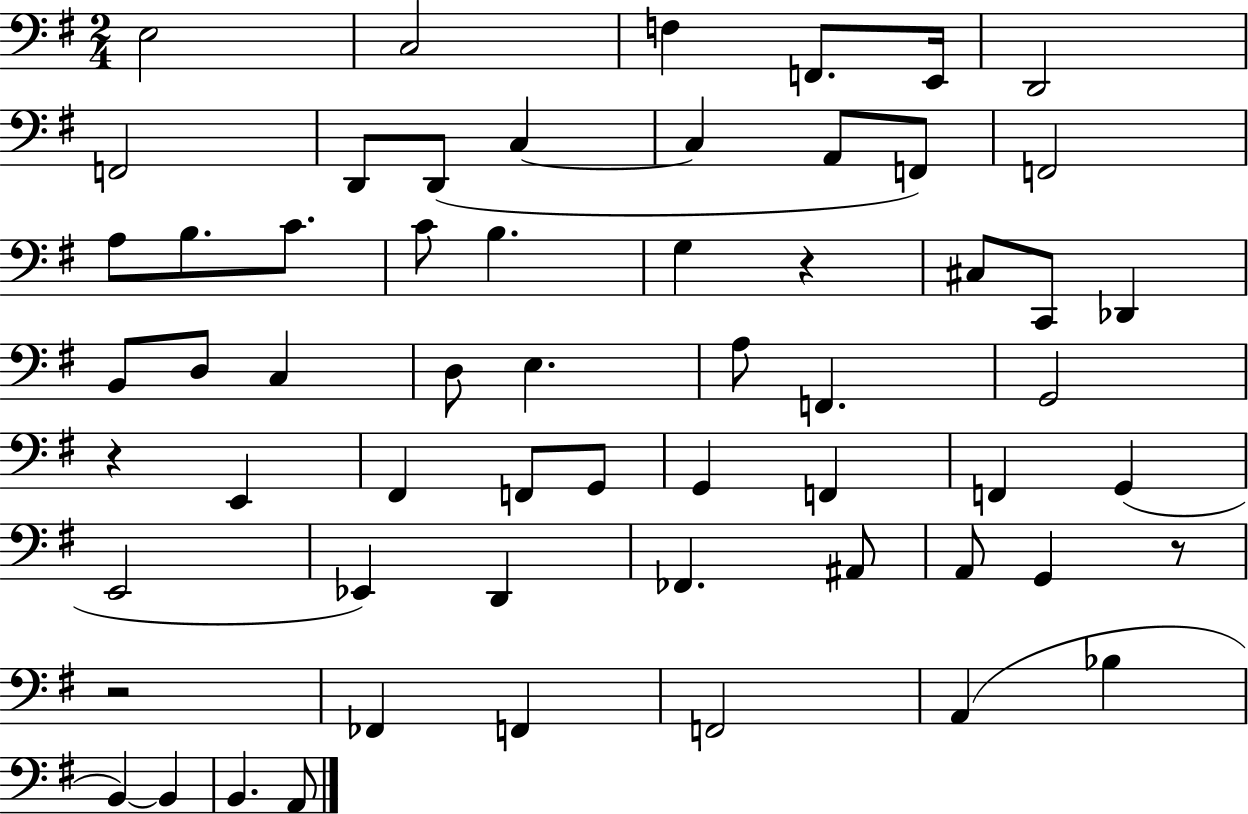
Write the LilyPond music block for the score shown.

{
  \clef bass
  \numericTimeSignature
  \time 2/4
  \key g \major
  e2 | c2 | f4 f,8. e,16 | d,2 | \break f,2 | d,8 d,8( c4~ | c4 a,8 f,8) | f,2 | \break a8 b8. c'8. | c'8 b4. | g4 r4 | cis8 c,8 des,4 | \break b,8 d8 c4 | d8 e4. | a8 f,4. | g,2 | \break r4 e,4 | fis,4 f,8 g,8 | g,4 f,4 | f,4 g,4( | \break e,2 | ees,4) d,4 | fes,4. ais,8 | a,8 g,4 r8 | \break r2 | fes,4 f,4 | f,2 | a,4( bes4 | \break b,4~) b,4 | b,4. a,8 | \bar "|."
}